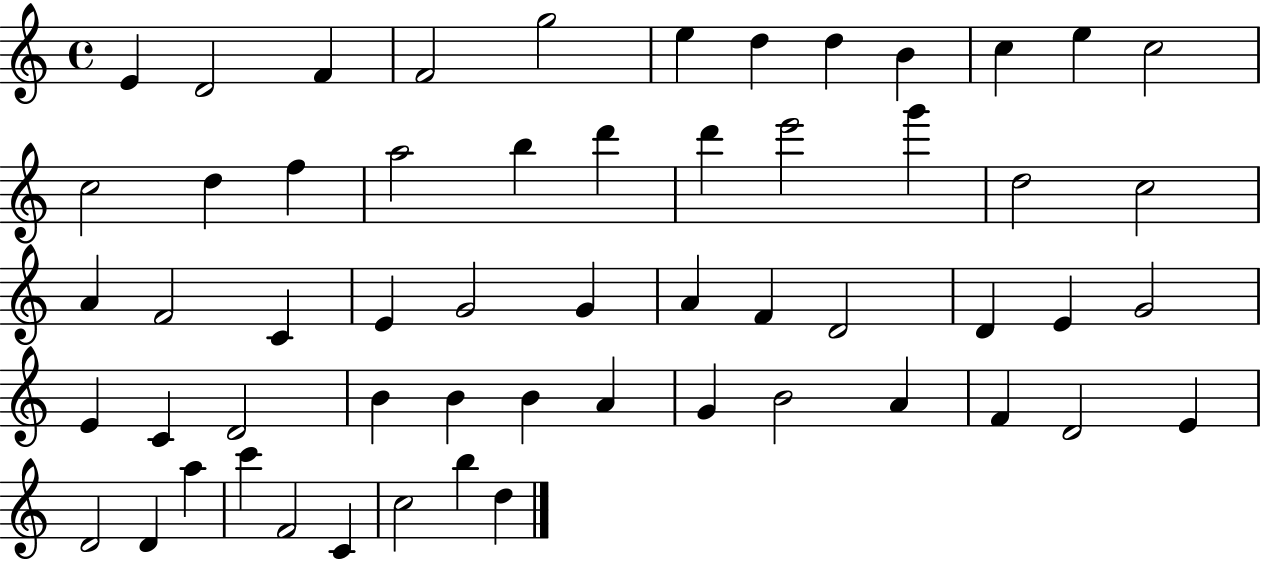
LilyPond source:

{
  \clef treble
  \time 4/4
  \defaultTimeSignature
  \key c \major
  e'4 d'2 f'4 | f'2 g''2 | e''4 d''4 d''4 b'4 | c''4 e''4 c''2 | \break c''2 d''4 f''4 | a''2 b''4 d'''4 | d'''4 e'''2 g'''4 | d''2 c''2 | \break a'4 f'2 c'4 | e'4 g'2 g'4 | a'4 f'4 d'2 | d'4 e'4 g'2 | \break e'4 c'4 d'2 | b'4 b'4 b'4 a'4 | g'4 b'2 a'4 | f'4 d'2 e'4 | \break d'2 d'4 a''4 | c'''4 f'2 c'4 | c''2 b''4 d''4 | \bar "|."
}